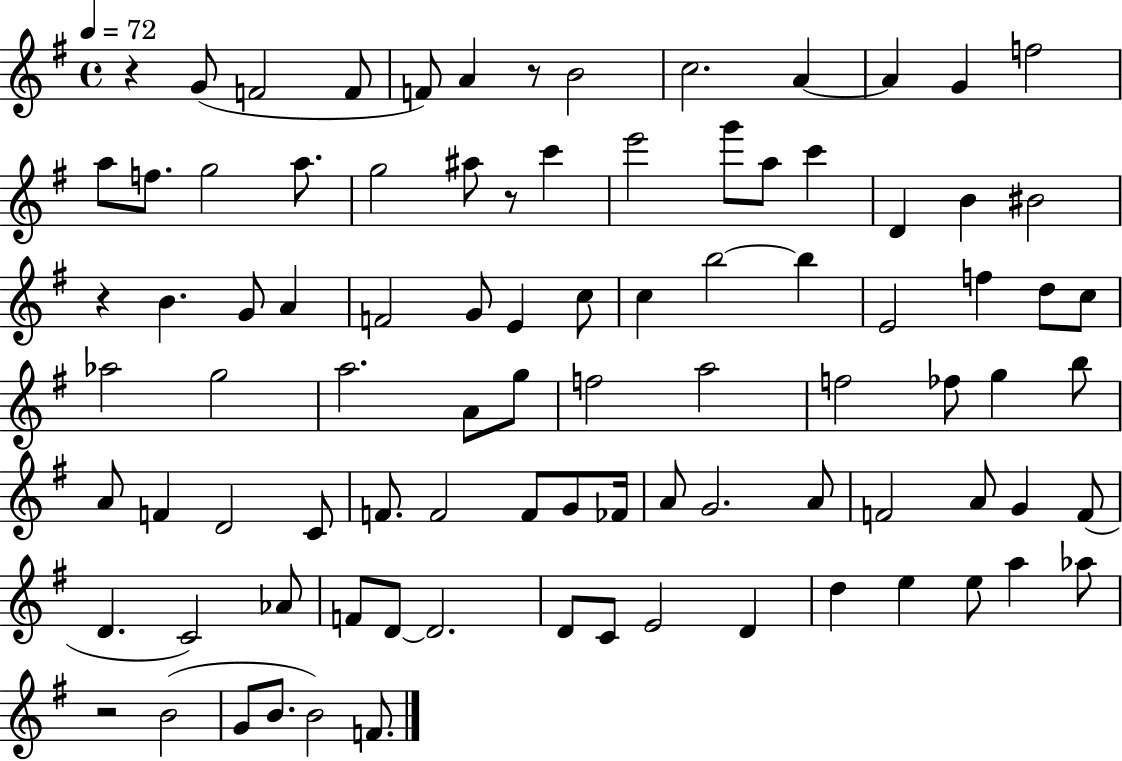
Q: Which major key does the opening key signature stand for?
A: G major